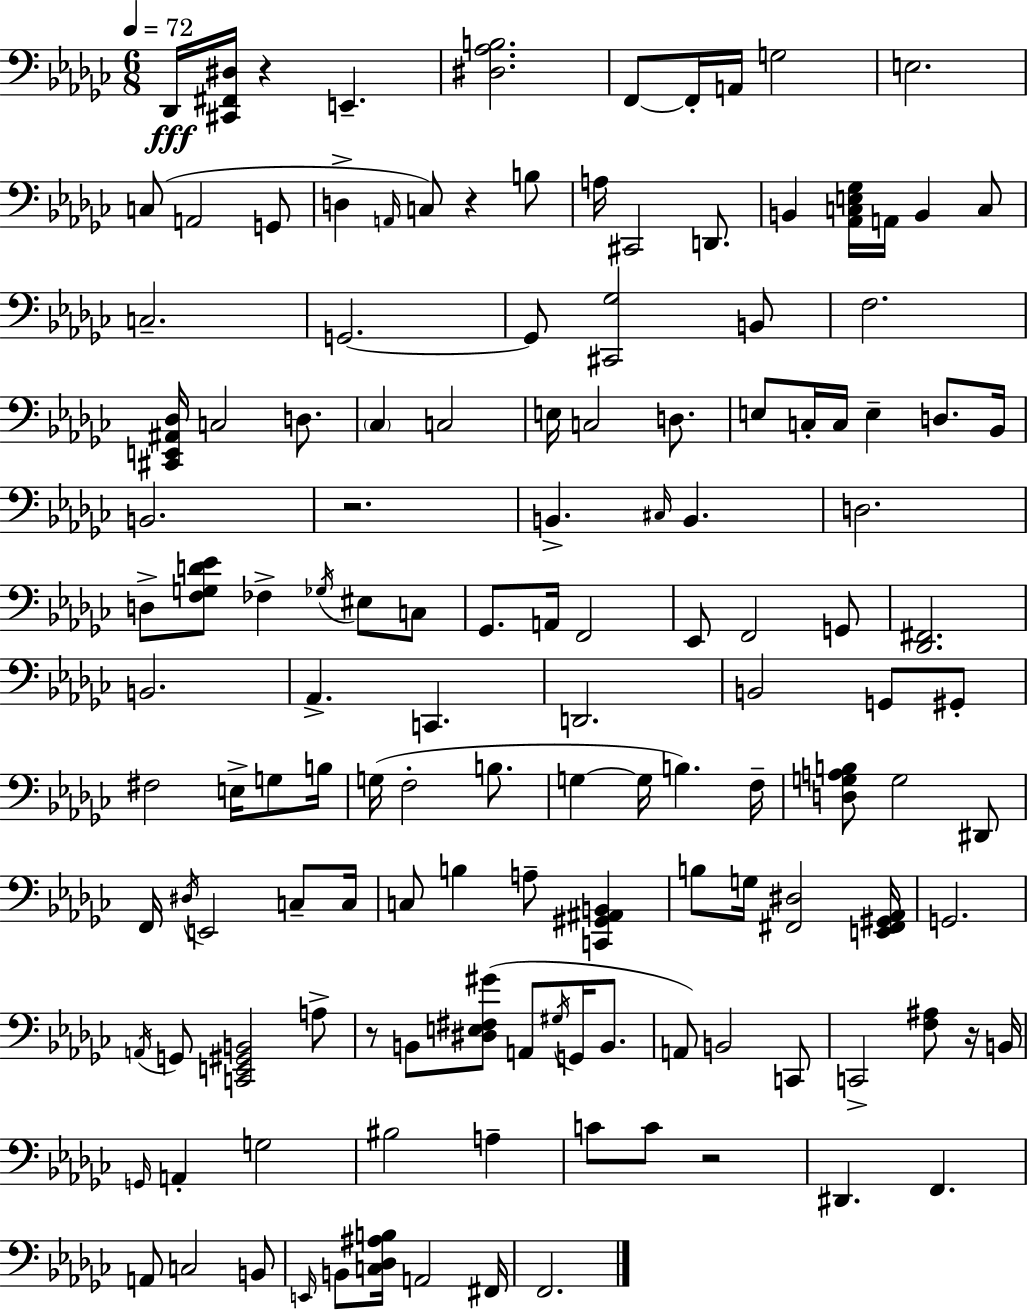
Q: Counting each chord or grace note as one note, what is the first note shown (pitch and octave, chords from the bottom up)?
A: Db2